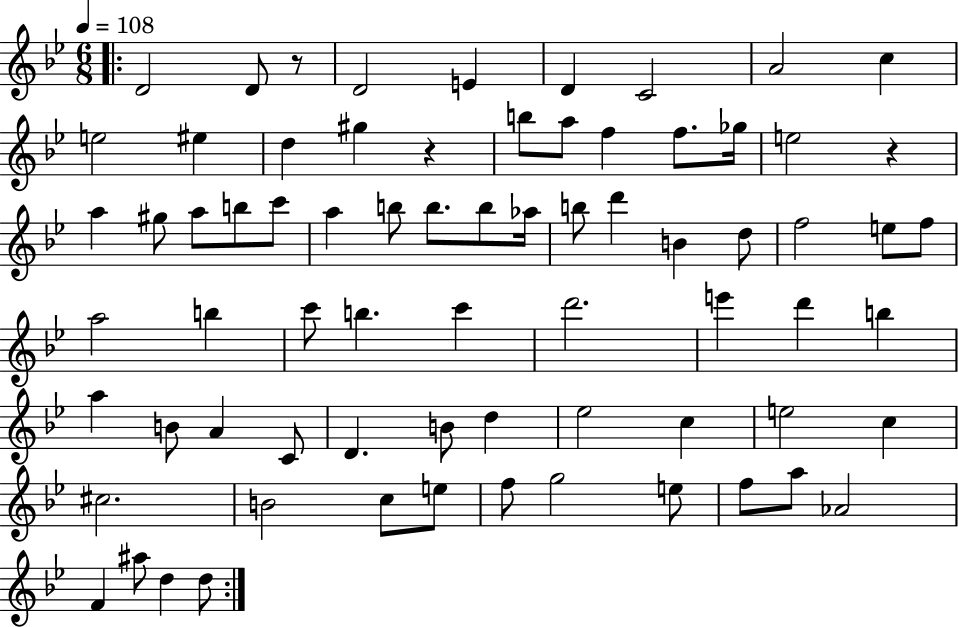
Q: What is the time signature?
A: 6/8